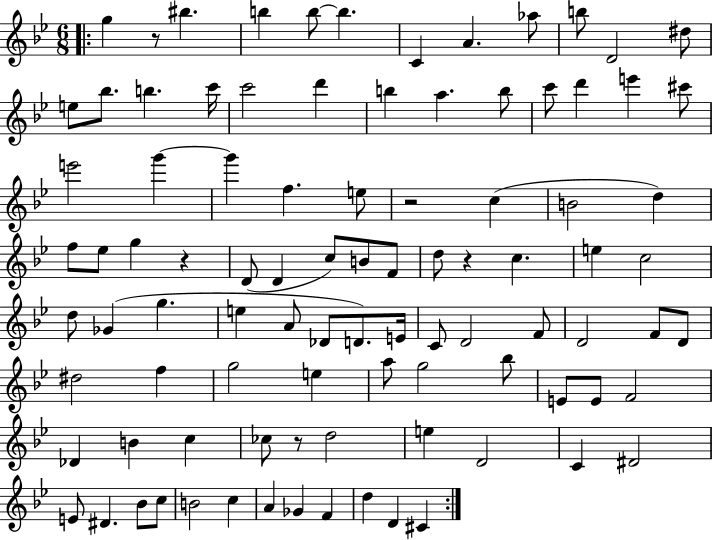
G5/q R/e B#5/q. B5/q B5/e B5/q. C4/q A4/q. Ab5/e B5/e D4/h D#5/e E5/e Bb5/e. B5/q. C6/s C6/h D6/q B5/q A5/q. B5/e C6/e D6/q E6/q C#6/e E6/h G6/q G6/q F5/q. E5/e R/h C5/q B4/h D5/q F5/e Eb5/e G5/q R/q D4/e D4/q C5/e B4/e F4/e D5/e R/q C5/q. E5/q C5/h D5/e Gb4/q G5/q. E5/q A4/e Db4/e D4/e. E4/s C4/e D4/h F4/e D4/h F4/e D4/e D#5/h F5/q G5/h E5/q A5/e G5/h Bb5/e E4/e E4/e F4/h Db4/q B4/q C5/q Cb5/e R/e D5/h E5/q D4/h C4/q D#4/h E4/e D#4/q. Bb4/e C5/e B4/h C5/q A4/q Gb4/q F4/q D5/q D4/q C#4/q